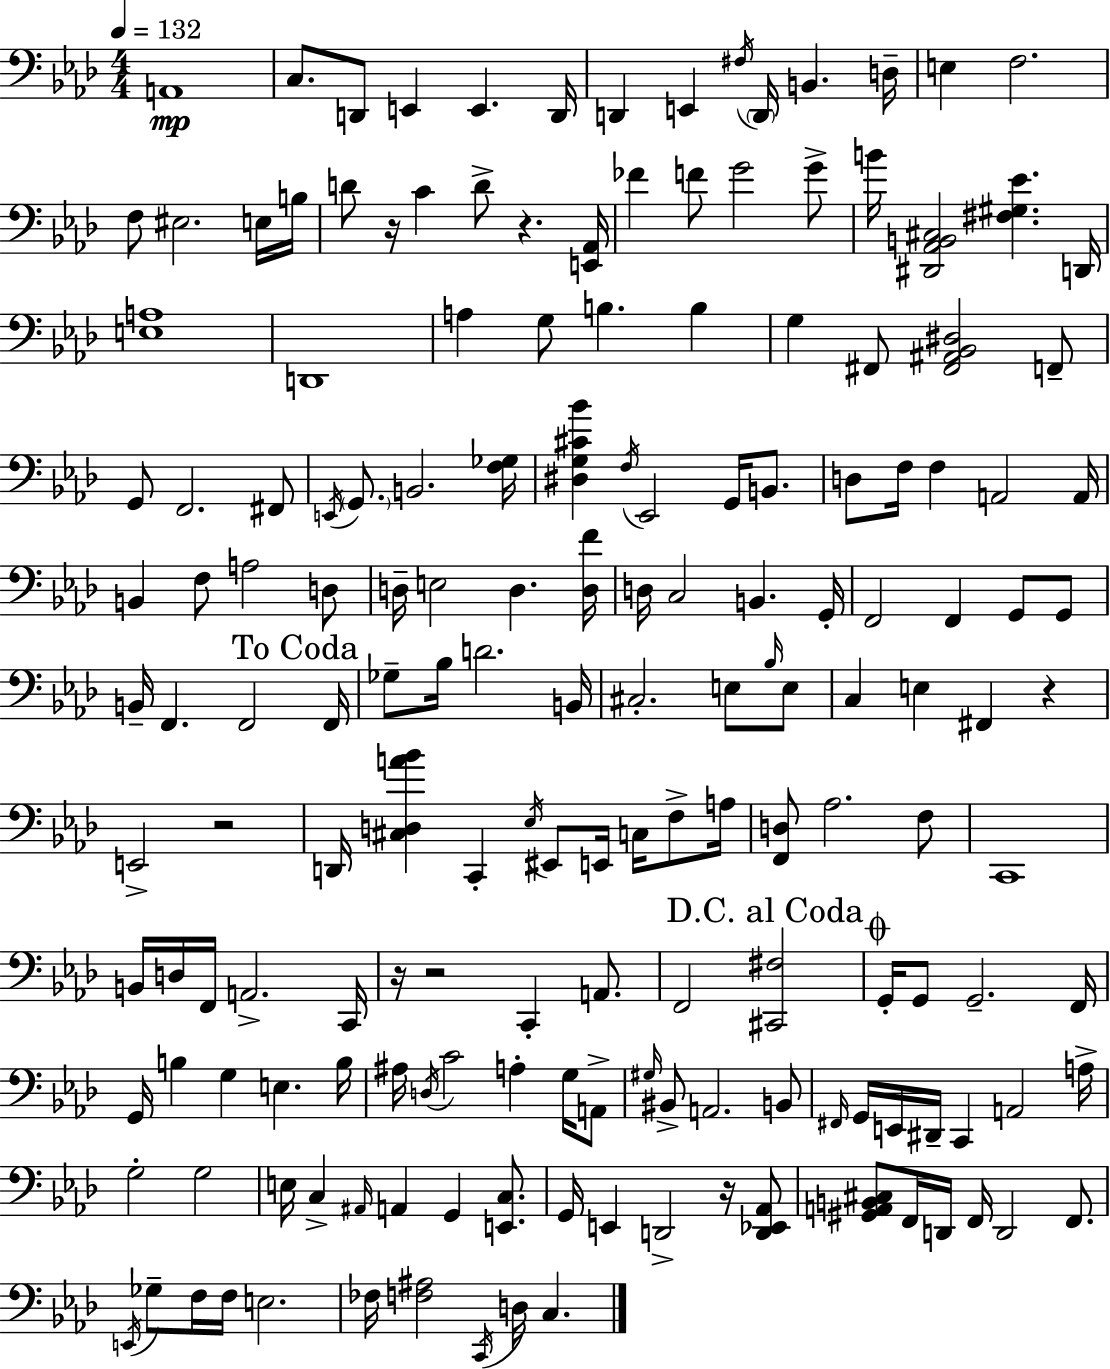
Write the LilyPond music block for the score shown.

{
  \clef bass
  \numericTimeSignature
  \time 4/4
  \key f \minor
  \tempo 4 = 132
  a,1\mp | c8. d,8 e,4 e,4. d,16 | d,4 e,4 \acciaccatura { fis16 } \parenthesize d,16 b,4. d16-- | e4 f2. | \break f8 eis2. e16 b16 | d'8 r16 c'4 d'8-> r4. <e, aes,>16 | fes'4 f'8 g'2 g'8-> | b'16 <dis, aes, b, cis>2 <fis gis ees'>4. d,16 | \break <e a>1 | d,1 | a4 g8 b4. b4 | g4 fis,8 <fis, ais, bes, dis>2 f,8-- | \break g,8 f,2. fis,8 | \acciaccatura { e,16 } \parenthesize g,8. b,2. <f ges>16 | <dis g cis' bes'>4 \acciaccatura { f16 } ees,2 g,16 b,8. | d8 f16 f4 a,2 a,16 | \break b,4 f8 a2 d8 | d16-- e2 d4. <d f'>16 | d16 c2 b,4. g,16-. | f,2 f,4 g,8 g,8 | \break b,16-- f,4. f,2 f,16 | \once \override Score.RehearsalMark.break-visibility = #begin-of-line-invisible \once \override Score.RehearsalMark.self-alignment-X = #RIGHT \mark "To Coda" ges8-- bes16 d'2. b,16 | cis2.-. e8 \grace { bes16 } e8 | c4 e4 fis,4 r4 | \break e,2-> r2 | d,16 <cis d a' bes'>4 c,4-. \acciaccatura { ees16 } eis,8 e,16 c16 f8-> a16 | <f, d>8 aes2. f8 | c,1 | \break b,16 d16 f,16 a,2.-> c,16 | r16 r2 c,4-. a,8. | f,2 <cis, fis>2 | \once \override Score.RehearsalMark.break-visibility = #begin-of-line-invisible \once \override Score.RehearsalMark.self-alignment-X = #RIGHT \mark "D.C. al Coda" <>^\markup { \musicglyph "scripts.coda" } g,16-. g,8 g,2.-- f,16 | \break g,16 b4 g4 e4. b16 | ais16 \acciaccatura { d16 } c'2 a4-. g16 a,8-> | \grace { gis16 } bis,8-> a,2. b,8 | \grace { fis,16 } g,16 e,16 dis,16-- c,4 a,2 a16-> | \break g2-. g2 | e16 c4-> \grace { ais,16 } a,4 g,4 <e, c>8. | g,16 e,4 d,2-> r16 <d, ees, aes,>8 | <gis, a, b, cis>8 f,16 d,16 f,16 d,2 f,8. | \break \acciaccatura { e,16 } ges8-- f16 f16 e2. | fes16 <f ais>2 \acciaccatura { c,16 } d16 c4. | \bar "|."
}